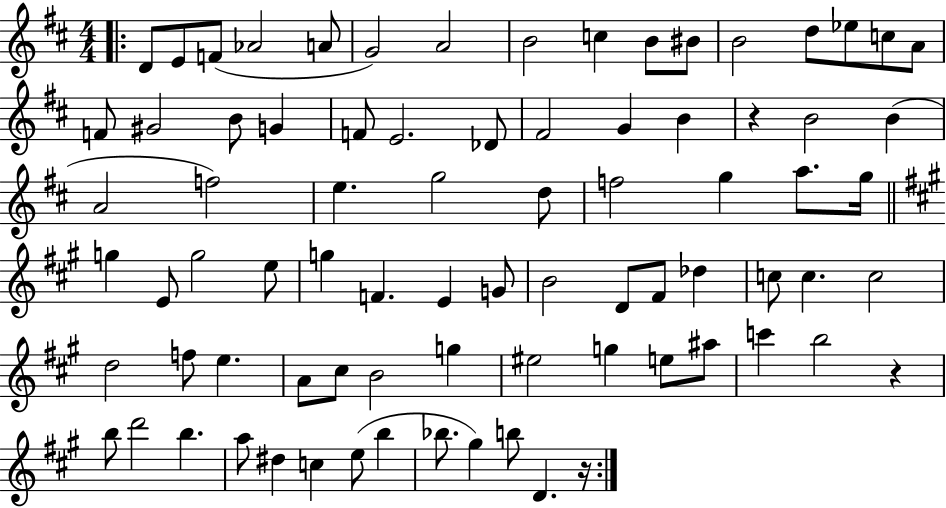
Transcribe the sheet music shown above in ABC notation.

X:1
T:
M:4/4
L:1/8
K:D
|: D E (=F _A4 =A | G4) A4 | B4 =c2 B ^B | B4 d _e =c A |
=F ^G4 B =G2 | =F E6 _D | F4 G2 B2 | z2 B4 (B2 |
A4 =f4) | e3 g4 d | =f4 g2 a3/2 g/2 ||
K:A
=g2 E =g4 e | =g2 =F3 E2 =G | B4 D F _d2 | =c =c3 =c4 |
d4 =f e3 | A c B4 =g2 | ^e4 =g2 =e ^a | =c'2 b4 z2 |
b d'4 b3 | a ^d2 =c2 (e b2 | _b3/2 g2) =b D3 z/2 :|